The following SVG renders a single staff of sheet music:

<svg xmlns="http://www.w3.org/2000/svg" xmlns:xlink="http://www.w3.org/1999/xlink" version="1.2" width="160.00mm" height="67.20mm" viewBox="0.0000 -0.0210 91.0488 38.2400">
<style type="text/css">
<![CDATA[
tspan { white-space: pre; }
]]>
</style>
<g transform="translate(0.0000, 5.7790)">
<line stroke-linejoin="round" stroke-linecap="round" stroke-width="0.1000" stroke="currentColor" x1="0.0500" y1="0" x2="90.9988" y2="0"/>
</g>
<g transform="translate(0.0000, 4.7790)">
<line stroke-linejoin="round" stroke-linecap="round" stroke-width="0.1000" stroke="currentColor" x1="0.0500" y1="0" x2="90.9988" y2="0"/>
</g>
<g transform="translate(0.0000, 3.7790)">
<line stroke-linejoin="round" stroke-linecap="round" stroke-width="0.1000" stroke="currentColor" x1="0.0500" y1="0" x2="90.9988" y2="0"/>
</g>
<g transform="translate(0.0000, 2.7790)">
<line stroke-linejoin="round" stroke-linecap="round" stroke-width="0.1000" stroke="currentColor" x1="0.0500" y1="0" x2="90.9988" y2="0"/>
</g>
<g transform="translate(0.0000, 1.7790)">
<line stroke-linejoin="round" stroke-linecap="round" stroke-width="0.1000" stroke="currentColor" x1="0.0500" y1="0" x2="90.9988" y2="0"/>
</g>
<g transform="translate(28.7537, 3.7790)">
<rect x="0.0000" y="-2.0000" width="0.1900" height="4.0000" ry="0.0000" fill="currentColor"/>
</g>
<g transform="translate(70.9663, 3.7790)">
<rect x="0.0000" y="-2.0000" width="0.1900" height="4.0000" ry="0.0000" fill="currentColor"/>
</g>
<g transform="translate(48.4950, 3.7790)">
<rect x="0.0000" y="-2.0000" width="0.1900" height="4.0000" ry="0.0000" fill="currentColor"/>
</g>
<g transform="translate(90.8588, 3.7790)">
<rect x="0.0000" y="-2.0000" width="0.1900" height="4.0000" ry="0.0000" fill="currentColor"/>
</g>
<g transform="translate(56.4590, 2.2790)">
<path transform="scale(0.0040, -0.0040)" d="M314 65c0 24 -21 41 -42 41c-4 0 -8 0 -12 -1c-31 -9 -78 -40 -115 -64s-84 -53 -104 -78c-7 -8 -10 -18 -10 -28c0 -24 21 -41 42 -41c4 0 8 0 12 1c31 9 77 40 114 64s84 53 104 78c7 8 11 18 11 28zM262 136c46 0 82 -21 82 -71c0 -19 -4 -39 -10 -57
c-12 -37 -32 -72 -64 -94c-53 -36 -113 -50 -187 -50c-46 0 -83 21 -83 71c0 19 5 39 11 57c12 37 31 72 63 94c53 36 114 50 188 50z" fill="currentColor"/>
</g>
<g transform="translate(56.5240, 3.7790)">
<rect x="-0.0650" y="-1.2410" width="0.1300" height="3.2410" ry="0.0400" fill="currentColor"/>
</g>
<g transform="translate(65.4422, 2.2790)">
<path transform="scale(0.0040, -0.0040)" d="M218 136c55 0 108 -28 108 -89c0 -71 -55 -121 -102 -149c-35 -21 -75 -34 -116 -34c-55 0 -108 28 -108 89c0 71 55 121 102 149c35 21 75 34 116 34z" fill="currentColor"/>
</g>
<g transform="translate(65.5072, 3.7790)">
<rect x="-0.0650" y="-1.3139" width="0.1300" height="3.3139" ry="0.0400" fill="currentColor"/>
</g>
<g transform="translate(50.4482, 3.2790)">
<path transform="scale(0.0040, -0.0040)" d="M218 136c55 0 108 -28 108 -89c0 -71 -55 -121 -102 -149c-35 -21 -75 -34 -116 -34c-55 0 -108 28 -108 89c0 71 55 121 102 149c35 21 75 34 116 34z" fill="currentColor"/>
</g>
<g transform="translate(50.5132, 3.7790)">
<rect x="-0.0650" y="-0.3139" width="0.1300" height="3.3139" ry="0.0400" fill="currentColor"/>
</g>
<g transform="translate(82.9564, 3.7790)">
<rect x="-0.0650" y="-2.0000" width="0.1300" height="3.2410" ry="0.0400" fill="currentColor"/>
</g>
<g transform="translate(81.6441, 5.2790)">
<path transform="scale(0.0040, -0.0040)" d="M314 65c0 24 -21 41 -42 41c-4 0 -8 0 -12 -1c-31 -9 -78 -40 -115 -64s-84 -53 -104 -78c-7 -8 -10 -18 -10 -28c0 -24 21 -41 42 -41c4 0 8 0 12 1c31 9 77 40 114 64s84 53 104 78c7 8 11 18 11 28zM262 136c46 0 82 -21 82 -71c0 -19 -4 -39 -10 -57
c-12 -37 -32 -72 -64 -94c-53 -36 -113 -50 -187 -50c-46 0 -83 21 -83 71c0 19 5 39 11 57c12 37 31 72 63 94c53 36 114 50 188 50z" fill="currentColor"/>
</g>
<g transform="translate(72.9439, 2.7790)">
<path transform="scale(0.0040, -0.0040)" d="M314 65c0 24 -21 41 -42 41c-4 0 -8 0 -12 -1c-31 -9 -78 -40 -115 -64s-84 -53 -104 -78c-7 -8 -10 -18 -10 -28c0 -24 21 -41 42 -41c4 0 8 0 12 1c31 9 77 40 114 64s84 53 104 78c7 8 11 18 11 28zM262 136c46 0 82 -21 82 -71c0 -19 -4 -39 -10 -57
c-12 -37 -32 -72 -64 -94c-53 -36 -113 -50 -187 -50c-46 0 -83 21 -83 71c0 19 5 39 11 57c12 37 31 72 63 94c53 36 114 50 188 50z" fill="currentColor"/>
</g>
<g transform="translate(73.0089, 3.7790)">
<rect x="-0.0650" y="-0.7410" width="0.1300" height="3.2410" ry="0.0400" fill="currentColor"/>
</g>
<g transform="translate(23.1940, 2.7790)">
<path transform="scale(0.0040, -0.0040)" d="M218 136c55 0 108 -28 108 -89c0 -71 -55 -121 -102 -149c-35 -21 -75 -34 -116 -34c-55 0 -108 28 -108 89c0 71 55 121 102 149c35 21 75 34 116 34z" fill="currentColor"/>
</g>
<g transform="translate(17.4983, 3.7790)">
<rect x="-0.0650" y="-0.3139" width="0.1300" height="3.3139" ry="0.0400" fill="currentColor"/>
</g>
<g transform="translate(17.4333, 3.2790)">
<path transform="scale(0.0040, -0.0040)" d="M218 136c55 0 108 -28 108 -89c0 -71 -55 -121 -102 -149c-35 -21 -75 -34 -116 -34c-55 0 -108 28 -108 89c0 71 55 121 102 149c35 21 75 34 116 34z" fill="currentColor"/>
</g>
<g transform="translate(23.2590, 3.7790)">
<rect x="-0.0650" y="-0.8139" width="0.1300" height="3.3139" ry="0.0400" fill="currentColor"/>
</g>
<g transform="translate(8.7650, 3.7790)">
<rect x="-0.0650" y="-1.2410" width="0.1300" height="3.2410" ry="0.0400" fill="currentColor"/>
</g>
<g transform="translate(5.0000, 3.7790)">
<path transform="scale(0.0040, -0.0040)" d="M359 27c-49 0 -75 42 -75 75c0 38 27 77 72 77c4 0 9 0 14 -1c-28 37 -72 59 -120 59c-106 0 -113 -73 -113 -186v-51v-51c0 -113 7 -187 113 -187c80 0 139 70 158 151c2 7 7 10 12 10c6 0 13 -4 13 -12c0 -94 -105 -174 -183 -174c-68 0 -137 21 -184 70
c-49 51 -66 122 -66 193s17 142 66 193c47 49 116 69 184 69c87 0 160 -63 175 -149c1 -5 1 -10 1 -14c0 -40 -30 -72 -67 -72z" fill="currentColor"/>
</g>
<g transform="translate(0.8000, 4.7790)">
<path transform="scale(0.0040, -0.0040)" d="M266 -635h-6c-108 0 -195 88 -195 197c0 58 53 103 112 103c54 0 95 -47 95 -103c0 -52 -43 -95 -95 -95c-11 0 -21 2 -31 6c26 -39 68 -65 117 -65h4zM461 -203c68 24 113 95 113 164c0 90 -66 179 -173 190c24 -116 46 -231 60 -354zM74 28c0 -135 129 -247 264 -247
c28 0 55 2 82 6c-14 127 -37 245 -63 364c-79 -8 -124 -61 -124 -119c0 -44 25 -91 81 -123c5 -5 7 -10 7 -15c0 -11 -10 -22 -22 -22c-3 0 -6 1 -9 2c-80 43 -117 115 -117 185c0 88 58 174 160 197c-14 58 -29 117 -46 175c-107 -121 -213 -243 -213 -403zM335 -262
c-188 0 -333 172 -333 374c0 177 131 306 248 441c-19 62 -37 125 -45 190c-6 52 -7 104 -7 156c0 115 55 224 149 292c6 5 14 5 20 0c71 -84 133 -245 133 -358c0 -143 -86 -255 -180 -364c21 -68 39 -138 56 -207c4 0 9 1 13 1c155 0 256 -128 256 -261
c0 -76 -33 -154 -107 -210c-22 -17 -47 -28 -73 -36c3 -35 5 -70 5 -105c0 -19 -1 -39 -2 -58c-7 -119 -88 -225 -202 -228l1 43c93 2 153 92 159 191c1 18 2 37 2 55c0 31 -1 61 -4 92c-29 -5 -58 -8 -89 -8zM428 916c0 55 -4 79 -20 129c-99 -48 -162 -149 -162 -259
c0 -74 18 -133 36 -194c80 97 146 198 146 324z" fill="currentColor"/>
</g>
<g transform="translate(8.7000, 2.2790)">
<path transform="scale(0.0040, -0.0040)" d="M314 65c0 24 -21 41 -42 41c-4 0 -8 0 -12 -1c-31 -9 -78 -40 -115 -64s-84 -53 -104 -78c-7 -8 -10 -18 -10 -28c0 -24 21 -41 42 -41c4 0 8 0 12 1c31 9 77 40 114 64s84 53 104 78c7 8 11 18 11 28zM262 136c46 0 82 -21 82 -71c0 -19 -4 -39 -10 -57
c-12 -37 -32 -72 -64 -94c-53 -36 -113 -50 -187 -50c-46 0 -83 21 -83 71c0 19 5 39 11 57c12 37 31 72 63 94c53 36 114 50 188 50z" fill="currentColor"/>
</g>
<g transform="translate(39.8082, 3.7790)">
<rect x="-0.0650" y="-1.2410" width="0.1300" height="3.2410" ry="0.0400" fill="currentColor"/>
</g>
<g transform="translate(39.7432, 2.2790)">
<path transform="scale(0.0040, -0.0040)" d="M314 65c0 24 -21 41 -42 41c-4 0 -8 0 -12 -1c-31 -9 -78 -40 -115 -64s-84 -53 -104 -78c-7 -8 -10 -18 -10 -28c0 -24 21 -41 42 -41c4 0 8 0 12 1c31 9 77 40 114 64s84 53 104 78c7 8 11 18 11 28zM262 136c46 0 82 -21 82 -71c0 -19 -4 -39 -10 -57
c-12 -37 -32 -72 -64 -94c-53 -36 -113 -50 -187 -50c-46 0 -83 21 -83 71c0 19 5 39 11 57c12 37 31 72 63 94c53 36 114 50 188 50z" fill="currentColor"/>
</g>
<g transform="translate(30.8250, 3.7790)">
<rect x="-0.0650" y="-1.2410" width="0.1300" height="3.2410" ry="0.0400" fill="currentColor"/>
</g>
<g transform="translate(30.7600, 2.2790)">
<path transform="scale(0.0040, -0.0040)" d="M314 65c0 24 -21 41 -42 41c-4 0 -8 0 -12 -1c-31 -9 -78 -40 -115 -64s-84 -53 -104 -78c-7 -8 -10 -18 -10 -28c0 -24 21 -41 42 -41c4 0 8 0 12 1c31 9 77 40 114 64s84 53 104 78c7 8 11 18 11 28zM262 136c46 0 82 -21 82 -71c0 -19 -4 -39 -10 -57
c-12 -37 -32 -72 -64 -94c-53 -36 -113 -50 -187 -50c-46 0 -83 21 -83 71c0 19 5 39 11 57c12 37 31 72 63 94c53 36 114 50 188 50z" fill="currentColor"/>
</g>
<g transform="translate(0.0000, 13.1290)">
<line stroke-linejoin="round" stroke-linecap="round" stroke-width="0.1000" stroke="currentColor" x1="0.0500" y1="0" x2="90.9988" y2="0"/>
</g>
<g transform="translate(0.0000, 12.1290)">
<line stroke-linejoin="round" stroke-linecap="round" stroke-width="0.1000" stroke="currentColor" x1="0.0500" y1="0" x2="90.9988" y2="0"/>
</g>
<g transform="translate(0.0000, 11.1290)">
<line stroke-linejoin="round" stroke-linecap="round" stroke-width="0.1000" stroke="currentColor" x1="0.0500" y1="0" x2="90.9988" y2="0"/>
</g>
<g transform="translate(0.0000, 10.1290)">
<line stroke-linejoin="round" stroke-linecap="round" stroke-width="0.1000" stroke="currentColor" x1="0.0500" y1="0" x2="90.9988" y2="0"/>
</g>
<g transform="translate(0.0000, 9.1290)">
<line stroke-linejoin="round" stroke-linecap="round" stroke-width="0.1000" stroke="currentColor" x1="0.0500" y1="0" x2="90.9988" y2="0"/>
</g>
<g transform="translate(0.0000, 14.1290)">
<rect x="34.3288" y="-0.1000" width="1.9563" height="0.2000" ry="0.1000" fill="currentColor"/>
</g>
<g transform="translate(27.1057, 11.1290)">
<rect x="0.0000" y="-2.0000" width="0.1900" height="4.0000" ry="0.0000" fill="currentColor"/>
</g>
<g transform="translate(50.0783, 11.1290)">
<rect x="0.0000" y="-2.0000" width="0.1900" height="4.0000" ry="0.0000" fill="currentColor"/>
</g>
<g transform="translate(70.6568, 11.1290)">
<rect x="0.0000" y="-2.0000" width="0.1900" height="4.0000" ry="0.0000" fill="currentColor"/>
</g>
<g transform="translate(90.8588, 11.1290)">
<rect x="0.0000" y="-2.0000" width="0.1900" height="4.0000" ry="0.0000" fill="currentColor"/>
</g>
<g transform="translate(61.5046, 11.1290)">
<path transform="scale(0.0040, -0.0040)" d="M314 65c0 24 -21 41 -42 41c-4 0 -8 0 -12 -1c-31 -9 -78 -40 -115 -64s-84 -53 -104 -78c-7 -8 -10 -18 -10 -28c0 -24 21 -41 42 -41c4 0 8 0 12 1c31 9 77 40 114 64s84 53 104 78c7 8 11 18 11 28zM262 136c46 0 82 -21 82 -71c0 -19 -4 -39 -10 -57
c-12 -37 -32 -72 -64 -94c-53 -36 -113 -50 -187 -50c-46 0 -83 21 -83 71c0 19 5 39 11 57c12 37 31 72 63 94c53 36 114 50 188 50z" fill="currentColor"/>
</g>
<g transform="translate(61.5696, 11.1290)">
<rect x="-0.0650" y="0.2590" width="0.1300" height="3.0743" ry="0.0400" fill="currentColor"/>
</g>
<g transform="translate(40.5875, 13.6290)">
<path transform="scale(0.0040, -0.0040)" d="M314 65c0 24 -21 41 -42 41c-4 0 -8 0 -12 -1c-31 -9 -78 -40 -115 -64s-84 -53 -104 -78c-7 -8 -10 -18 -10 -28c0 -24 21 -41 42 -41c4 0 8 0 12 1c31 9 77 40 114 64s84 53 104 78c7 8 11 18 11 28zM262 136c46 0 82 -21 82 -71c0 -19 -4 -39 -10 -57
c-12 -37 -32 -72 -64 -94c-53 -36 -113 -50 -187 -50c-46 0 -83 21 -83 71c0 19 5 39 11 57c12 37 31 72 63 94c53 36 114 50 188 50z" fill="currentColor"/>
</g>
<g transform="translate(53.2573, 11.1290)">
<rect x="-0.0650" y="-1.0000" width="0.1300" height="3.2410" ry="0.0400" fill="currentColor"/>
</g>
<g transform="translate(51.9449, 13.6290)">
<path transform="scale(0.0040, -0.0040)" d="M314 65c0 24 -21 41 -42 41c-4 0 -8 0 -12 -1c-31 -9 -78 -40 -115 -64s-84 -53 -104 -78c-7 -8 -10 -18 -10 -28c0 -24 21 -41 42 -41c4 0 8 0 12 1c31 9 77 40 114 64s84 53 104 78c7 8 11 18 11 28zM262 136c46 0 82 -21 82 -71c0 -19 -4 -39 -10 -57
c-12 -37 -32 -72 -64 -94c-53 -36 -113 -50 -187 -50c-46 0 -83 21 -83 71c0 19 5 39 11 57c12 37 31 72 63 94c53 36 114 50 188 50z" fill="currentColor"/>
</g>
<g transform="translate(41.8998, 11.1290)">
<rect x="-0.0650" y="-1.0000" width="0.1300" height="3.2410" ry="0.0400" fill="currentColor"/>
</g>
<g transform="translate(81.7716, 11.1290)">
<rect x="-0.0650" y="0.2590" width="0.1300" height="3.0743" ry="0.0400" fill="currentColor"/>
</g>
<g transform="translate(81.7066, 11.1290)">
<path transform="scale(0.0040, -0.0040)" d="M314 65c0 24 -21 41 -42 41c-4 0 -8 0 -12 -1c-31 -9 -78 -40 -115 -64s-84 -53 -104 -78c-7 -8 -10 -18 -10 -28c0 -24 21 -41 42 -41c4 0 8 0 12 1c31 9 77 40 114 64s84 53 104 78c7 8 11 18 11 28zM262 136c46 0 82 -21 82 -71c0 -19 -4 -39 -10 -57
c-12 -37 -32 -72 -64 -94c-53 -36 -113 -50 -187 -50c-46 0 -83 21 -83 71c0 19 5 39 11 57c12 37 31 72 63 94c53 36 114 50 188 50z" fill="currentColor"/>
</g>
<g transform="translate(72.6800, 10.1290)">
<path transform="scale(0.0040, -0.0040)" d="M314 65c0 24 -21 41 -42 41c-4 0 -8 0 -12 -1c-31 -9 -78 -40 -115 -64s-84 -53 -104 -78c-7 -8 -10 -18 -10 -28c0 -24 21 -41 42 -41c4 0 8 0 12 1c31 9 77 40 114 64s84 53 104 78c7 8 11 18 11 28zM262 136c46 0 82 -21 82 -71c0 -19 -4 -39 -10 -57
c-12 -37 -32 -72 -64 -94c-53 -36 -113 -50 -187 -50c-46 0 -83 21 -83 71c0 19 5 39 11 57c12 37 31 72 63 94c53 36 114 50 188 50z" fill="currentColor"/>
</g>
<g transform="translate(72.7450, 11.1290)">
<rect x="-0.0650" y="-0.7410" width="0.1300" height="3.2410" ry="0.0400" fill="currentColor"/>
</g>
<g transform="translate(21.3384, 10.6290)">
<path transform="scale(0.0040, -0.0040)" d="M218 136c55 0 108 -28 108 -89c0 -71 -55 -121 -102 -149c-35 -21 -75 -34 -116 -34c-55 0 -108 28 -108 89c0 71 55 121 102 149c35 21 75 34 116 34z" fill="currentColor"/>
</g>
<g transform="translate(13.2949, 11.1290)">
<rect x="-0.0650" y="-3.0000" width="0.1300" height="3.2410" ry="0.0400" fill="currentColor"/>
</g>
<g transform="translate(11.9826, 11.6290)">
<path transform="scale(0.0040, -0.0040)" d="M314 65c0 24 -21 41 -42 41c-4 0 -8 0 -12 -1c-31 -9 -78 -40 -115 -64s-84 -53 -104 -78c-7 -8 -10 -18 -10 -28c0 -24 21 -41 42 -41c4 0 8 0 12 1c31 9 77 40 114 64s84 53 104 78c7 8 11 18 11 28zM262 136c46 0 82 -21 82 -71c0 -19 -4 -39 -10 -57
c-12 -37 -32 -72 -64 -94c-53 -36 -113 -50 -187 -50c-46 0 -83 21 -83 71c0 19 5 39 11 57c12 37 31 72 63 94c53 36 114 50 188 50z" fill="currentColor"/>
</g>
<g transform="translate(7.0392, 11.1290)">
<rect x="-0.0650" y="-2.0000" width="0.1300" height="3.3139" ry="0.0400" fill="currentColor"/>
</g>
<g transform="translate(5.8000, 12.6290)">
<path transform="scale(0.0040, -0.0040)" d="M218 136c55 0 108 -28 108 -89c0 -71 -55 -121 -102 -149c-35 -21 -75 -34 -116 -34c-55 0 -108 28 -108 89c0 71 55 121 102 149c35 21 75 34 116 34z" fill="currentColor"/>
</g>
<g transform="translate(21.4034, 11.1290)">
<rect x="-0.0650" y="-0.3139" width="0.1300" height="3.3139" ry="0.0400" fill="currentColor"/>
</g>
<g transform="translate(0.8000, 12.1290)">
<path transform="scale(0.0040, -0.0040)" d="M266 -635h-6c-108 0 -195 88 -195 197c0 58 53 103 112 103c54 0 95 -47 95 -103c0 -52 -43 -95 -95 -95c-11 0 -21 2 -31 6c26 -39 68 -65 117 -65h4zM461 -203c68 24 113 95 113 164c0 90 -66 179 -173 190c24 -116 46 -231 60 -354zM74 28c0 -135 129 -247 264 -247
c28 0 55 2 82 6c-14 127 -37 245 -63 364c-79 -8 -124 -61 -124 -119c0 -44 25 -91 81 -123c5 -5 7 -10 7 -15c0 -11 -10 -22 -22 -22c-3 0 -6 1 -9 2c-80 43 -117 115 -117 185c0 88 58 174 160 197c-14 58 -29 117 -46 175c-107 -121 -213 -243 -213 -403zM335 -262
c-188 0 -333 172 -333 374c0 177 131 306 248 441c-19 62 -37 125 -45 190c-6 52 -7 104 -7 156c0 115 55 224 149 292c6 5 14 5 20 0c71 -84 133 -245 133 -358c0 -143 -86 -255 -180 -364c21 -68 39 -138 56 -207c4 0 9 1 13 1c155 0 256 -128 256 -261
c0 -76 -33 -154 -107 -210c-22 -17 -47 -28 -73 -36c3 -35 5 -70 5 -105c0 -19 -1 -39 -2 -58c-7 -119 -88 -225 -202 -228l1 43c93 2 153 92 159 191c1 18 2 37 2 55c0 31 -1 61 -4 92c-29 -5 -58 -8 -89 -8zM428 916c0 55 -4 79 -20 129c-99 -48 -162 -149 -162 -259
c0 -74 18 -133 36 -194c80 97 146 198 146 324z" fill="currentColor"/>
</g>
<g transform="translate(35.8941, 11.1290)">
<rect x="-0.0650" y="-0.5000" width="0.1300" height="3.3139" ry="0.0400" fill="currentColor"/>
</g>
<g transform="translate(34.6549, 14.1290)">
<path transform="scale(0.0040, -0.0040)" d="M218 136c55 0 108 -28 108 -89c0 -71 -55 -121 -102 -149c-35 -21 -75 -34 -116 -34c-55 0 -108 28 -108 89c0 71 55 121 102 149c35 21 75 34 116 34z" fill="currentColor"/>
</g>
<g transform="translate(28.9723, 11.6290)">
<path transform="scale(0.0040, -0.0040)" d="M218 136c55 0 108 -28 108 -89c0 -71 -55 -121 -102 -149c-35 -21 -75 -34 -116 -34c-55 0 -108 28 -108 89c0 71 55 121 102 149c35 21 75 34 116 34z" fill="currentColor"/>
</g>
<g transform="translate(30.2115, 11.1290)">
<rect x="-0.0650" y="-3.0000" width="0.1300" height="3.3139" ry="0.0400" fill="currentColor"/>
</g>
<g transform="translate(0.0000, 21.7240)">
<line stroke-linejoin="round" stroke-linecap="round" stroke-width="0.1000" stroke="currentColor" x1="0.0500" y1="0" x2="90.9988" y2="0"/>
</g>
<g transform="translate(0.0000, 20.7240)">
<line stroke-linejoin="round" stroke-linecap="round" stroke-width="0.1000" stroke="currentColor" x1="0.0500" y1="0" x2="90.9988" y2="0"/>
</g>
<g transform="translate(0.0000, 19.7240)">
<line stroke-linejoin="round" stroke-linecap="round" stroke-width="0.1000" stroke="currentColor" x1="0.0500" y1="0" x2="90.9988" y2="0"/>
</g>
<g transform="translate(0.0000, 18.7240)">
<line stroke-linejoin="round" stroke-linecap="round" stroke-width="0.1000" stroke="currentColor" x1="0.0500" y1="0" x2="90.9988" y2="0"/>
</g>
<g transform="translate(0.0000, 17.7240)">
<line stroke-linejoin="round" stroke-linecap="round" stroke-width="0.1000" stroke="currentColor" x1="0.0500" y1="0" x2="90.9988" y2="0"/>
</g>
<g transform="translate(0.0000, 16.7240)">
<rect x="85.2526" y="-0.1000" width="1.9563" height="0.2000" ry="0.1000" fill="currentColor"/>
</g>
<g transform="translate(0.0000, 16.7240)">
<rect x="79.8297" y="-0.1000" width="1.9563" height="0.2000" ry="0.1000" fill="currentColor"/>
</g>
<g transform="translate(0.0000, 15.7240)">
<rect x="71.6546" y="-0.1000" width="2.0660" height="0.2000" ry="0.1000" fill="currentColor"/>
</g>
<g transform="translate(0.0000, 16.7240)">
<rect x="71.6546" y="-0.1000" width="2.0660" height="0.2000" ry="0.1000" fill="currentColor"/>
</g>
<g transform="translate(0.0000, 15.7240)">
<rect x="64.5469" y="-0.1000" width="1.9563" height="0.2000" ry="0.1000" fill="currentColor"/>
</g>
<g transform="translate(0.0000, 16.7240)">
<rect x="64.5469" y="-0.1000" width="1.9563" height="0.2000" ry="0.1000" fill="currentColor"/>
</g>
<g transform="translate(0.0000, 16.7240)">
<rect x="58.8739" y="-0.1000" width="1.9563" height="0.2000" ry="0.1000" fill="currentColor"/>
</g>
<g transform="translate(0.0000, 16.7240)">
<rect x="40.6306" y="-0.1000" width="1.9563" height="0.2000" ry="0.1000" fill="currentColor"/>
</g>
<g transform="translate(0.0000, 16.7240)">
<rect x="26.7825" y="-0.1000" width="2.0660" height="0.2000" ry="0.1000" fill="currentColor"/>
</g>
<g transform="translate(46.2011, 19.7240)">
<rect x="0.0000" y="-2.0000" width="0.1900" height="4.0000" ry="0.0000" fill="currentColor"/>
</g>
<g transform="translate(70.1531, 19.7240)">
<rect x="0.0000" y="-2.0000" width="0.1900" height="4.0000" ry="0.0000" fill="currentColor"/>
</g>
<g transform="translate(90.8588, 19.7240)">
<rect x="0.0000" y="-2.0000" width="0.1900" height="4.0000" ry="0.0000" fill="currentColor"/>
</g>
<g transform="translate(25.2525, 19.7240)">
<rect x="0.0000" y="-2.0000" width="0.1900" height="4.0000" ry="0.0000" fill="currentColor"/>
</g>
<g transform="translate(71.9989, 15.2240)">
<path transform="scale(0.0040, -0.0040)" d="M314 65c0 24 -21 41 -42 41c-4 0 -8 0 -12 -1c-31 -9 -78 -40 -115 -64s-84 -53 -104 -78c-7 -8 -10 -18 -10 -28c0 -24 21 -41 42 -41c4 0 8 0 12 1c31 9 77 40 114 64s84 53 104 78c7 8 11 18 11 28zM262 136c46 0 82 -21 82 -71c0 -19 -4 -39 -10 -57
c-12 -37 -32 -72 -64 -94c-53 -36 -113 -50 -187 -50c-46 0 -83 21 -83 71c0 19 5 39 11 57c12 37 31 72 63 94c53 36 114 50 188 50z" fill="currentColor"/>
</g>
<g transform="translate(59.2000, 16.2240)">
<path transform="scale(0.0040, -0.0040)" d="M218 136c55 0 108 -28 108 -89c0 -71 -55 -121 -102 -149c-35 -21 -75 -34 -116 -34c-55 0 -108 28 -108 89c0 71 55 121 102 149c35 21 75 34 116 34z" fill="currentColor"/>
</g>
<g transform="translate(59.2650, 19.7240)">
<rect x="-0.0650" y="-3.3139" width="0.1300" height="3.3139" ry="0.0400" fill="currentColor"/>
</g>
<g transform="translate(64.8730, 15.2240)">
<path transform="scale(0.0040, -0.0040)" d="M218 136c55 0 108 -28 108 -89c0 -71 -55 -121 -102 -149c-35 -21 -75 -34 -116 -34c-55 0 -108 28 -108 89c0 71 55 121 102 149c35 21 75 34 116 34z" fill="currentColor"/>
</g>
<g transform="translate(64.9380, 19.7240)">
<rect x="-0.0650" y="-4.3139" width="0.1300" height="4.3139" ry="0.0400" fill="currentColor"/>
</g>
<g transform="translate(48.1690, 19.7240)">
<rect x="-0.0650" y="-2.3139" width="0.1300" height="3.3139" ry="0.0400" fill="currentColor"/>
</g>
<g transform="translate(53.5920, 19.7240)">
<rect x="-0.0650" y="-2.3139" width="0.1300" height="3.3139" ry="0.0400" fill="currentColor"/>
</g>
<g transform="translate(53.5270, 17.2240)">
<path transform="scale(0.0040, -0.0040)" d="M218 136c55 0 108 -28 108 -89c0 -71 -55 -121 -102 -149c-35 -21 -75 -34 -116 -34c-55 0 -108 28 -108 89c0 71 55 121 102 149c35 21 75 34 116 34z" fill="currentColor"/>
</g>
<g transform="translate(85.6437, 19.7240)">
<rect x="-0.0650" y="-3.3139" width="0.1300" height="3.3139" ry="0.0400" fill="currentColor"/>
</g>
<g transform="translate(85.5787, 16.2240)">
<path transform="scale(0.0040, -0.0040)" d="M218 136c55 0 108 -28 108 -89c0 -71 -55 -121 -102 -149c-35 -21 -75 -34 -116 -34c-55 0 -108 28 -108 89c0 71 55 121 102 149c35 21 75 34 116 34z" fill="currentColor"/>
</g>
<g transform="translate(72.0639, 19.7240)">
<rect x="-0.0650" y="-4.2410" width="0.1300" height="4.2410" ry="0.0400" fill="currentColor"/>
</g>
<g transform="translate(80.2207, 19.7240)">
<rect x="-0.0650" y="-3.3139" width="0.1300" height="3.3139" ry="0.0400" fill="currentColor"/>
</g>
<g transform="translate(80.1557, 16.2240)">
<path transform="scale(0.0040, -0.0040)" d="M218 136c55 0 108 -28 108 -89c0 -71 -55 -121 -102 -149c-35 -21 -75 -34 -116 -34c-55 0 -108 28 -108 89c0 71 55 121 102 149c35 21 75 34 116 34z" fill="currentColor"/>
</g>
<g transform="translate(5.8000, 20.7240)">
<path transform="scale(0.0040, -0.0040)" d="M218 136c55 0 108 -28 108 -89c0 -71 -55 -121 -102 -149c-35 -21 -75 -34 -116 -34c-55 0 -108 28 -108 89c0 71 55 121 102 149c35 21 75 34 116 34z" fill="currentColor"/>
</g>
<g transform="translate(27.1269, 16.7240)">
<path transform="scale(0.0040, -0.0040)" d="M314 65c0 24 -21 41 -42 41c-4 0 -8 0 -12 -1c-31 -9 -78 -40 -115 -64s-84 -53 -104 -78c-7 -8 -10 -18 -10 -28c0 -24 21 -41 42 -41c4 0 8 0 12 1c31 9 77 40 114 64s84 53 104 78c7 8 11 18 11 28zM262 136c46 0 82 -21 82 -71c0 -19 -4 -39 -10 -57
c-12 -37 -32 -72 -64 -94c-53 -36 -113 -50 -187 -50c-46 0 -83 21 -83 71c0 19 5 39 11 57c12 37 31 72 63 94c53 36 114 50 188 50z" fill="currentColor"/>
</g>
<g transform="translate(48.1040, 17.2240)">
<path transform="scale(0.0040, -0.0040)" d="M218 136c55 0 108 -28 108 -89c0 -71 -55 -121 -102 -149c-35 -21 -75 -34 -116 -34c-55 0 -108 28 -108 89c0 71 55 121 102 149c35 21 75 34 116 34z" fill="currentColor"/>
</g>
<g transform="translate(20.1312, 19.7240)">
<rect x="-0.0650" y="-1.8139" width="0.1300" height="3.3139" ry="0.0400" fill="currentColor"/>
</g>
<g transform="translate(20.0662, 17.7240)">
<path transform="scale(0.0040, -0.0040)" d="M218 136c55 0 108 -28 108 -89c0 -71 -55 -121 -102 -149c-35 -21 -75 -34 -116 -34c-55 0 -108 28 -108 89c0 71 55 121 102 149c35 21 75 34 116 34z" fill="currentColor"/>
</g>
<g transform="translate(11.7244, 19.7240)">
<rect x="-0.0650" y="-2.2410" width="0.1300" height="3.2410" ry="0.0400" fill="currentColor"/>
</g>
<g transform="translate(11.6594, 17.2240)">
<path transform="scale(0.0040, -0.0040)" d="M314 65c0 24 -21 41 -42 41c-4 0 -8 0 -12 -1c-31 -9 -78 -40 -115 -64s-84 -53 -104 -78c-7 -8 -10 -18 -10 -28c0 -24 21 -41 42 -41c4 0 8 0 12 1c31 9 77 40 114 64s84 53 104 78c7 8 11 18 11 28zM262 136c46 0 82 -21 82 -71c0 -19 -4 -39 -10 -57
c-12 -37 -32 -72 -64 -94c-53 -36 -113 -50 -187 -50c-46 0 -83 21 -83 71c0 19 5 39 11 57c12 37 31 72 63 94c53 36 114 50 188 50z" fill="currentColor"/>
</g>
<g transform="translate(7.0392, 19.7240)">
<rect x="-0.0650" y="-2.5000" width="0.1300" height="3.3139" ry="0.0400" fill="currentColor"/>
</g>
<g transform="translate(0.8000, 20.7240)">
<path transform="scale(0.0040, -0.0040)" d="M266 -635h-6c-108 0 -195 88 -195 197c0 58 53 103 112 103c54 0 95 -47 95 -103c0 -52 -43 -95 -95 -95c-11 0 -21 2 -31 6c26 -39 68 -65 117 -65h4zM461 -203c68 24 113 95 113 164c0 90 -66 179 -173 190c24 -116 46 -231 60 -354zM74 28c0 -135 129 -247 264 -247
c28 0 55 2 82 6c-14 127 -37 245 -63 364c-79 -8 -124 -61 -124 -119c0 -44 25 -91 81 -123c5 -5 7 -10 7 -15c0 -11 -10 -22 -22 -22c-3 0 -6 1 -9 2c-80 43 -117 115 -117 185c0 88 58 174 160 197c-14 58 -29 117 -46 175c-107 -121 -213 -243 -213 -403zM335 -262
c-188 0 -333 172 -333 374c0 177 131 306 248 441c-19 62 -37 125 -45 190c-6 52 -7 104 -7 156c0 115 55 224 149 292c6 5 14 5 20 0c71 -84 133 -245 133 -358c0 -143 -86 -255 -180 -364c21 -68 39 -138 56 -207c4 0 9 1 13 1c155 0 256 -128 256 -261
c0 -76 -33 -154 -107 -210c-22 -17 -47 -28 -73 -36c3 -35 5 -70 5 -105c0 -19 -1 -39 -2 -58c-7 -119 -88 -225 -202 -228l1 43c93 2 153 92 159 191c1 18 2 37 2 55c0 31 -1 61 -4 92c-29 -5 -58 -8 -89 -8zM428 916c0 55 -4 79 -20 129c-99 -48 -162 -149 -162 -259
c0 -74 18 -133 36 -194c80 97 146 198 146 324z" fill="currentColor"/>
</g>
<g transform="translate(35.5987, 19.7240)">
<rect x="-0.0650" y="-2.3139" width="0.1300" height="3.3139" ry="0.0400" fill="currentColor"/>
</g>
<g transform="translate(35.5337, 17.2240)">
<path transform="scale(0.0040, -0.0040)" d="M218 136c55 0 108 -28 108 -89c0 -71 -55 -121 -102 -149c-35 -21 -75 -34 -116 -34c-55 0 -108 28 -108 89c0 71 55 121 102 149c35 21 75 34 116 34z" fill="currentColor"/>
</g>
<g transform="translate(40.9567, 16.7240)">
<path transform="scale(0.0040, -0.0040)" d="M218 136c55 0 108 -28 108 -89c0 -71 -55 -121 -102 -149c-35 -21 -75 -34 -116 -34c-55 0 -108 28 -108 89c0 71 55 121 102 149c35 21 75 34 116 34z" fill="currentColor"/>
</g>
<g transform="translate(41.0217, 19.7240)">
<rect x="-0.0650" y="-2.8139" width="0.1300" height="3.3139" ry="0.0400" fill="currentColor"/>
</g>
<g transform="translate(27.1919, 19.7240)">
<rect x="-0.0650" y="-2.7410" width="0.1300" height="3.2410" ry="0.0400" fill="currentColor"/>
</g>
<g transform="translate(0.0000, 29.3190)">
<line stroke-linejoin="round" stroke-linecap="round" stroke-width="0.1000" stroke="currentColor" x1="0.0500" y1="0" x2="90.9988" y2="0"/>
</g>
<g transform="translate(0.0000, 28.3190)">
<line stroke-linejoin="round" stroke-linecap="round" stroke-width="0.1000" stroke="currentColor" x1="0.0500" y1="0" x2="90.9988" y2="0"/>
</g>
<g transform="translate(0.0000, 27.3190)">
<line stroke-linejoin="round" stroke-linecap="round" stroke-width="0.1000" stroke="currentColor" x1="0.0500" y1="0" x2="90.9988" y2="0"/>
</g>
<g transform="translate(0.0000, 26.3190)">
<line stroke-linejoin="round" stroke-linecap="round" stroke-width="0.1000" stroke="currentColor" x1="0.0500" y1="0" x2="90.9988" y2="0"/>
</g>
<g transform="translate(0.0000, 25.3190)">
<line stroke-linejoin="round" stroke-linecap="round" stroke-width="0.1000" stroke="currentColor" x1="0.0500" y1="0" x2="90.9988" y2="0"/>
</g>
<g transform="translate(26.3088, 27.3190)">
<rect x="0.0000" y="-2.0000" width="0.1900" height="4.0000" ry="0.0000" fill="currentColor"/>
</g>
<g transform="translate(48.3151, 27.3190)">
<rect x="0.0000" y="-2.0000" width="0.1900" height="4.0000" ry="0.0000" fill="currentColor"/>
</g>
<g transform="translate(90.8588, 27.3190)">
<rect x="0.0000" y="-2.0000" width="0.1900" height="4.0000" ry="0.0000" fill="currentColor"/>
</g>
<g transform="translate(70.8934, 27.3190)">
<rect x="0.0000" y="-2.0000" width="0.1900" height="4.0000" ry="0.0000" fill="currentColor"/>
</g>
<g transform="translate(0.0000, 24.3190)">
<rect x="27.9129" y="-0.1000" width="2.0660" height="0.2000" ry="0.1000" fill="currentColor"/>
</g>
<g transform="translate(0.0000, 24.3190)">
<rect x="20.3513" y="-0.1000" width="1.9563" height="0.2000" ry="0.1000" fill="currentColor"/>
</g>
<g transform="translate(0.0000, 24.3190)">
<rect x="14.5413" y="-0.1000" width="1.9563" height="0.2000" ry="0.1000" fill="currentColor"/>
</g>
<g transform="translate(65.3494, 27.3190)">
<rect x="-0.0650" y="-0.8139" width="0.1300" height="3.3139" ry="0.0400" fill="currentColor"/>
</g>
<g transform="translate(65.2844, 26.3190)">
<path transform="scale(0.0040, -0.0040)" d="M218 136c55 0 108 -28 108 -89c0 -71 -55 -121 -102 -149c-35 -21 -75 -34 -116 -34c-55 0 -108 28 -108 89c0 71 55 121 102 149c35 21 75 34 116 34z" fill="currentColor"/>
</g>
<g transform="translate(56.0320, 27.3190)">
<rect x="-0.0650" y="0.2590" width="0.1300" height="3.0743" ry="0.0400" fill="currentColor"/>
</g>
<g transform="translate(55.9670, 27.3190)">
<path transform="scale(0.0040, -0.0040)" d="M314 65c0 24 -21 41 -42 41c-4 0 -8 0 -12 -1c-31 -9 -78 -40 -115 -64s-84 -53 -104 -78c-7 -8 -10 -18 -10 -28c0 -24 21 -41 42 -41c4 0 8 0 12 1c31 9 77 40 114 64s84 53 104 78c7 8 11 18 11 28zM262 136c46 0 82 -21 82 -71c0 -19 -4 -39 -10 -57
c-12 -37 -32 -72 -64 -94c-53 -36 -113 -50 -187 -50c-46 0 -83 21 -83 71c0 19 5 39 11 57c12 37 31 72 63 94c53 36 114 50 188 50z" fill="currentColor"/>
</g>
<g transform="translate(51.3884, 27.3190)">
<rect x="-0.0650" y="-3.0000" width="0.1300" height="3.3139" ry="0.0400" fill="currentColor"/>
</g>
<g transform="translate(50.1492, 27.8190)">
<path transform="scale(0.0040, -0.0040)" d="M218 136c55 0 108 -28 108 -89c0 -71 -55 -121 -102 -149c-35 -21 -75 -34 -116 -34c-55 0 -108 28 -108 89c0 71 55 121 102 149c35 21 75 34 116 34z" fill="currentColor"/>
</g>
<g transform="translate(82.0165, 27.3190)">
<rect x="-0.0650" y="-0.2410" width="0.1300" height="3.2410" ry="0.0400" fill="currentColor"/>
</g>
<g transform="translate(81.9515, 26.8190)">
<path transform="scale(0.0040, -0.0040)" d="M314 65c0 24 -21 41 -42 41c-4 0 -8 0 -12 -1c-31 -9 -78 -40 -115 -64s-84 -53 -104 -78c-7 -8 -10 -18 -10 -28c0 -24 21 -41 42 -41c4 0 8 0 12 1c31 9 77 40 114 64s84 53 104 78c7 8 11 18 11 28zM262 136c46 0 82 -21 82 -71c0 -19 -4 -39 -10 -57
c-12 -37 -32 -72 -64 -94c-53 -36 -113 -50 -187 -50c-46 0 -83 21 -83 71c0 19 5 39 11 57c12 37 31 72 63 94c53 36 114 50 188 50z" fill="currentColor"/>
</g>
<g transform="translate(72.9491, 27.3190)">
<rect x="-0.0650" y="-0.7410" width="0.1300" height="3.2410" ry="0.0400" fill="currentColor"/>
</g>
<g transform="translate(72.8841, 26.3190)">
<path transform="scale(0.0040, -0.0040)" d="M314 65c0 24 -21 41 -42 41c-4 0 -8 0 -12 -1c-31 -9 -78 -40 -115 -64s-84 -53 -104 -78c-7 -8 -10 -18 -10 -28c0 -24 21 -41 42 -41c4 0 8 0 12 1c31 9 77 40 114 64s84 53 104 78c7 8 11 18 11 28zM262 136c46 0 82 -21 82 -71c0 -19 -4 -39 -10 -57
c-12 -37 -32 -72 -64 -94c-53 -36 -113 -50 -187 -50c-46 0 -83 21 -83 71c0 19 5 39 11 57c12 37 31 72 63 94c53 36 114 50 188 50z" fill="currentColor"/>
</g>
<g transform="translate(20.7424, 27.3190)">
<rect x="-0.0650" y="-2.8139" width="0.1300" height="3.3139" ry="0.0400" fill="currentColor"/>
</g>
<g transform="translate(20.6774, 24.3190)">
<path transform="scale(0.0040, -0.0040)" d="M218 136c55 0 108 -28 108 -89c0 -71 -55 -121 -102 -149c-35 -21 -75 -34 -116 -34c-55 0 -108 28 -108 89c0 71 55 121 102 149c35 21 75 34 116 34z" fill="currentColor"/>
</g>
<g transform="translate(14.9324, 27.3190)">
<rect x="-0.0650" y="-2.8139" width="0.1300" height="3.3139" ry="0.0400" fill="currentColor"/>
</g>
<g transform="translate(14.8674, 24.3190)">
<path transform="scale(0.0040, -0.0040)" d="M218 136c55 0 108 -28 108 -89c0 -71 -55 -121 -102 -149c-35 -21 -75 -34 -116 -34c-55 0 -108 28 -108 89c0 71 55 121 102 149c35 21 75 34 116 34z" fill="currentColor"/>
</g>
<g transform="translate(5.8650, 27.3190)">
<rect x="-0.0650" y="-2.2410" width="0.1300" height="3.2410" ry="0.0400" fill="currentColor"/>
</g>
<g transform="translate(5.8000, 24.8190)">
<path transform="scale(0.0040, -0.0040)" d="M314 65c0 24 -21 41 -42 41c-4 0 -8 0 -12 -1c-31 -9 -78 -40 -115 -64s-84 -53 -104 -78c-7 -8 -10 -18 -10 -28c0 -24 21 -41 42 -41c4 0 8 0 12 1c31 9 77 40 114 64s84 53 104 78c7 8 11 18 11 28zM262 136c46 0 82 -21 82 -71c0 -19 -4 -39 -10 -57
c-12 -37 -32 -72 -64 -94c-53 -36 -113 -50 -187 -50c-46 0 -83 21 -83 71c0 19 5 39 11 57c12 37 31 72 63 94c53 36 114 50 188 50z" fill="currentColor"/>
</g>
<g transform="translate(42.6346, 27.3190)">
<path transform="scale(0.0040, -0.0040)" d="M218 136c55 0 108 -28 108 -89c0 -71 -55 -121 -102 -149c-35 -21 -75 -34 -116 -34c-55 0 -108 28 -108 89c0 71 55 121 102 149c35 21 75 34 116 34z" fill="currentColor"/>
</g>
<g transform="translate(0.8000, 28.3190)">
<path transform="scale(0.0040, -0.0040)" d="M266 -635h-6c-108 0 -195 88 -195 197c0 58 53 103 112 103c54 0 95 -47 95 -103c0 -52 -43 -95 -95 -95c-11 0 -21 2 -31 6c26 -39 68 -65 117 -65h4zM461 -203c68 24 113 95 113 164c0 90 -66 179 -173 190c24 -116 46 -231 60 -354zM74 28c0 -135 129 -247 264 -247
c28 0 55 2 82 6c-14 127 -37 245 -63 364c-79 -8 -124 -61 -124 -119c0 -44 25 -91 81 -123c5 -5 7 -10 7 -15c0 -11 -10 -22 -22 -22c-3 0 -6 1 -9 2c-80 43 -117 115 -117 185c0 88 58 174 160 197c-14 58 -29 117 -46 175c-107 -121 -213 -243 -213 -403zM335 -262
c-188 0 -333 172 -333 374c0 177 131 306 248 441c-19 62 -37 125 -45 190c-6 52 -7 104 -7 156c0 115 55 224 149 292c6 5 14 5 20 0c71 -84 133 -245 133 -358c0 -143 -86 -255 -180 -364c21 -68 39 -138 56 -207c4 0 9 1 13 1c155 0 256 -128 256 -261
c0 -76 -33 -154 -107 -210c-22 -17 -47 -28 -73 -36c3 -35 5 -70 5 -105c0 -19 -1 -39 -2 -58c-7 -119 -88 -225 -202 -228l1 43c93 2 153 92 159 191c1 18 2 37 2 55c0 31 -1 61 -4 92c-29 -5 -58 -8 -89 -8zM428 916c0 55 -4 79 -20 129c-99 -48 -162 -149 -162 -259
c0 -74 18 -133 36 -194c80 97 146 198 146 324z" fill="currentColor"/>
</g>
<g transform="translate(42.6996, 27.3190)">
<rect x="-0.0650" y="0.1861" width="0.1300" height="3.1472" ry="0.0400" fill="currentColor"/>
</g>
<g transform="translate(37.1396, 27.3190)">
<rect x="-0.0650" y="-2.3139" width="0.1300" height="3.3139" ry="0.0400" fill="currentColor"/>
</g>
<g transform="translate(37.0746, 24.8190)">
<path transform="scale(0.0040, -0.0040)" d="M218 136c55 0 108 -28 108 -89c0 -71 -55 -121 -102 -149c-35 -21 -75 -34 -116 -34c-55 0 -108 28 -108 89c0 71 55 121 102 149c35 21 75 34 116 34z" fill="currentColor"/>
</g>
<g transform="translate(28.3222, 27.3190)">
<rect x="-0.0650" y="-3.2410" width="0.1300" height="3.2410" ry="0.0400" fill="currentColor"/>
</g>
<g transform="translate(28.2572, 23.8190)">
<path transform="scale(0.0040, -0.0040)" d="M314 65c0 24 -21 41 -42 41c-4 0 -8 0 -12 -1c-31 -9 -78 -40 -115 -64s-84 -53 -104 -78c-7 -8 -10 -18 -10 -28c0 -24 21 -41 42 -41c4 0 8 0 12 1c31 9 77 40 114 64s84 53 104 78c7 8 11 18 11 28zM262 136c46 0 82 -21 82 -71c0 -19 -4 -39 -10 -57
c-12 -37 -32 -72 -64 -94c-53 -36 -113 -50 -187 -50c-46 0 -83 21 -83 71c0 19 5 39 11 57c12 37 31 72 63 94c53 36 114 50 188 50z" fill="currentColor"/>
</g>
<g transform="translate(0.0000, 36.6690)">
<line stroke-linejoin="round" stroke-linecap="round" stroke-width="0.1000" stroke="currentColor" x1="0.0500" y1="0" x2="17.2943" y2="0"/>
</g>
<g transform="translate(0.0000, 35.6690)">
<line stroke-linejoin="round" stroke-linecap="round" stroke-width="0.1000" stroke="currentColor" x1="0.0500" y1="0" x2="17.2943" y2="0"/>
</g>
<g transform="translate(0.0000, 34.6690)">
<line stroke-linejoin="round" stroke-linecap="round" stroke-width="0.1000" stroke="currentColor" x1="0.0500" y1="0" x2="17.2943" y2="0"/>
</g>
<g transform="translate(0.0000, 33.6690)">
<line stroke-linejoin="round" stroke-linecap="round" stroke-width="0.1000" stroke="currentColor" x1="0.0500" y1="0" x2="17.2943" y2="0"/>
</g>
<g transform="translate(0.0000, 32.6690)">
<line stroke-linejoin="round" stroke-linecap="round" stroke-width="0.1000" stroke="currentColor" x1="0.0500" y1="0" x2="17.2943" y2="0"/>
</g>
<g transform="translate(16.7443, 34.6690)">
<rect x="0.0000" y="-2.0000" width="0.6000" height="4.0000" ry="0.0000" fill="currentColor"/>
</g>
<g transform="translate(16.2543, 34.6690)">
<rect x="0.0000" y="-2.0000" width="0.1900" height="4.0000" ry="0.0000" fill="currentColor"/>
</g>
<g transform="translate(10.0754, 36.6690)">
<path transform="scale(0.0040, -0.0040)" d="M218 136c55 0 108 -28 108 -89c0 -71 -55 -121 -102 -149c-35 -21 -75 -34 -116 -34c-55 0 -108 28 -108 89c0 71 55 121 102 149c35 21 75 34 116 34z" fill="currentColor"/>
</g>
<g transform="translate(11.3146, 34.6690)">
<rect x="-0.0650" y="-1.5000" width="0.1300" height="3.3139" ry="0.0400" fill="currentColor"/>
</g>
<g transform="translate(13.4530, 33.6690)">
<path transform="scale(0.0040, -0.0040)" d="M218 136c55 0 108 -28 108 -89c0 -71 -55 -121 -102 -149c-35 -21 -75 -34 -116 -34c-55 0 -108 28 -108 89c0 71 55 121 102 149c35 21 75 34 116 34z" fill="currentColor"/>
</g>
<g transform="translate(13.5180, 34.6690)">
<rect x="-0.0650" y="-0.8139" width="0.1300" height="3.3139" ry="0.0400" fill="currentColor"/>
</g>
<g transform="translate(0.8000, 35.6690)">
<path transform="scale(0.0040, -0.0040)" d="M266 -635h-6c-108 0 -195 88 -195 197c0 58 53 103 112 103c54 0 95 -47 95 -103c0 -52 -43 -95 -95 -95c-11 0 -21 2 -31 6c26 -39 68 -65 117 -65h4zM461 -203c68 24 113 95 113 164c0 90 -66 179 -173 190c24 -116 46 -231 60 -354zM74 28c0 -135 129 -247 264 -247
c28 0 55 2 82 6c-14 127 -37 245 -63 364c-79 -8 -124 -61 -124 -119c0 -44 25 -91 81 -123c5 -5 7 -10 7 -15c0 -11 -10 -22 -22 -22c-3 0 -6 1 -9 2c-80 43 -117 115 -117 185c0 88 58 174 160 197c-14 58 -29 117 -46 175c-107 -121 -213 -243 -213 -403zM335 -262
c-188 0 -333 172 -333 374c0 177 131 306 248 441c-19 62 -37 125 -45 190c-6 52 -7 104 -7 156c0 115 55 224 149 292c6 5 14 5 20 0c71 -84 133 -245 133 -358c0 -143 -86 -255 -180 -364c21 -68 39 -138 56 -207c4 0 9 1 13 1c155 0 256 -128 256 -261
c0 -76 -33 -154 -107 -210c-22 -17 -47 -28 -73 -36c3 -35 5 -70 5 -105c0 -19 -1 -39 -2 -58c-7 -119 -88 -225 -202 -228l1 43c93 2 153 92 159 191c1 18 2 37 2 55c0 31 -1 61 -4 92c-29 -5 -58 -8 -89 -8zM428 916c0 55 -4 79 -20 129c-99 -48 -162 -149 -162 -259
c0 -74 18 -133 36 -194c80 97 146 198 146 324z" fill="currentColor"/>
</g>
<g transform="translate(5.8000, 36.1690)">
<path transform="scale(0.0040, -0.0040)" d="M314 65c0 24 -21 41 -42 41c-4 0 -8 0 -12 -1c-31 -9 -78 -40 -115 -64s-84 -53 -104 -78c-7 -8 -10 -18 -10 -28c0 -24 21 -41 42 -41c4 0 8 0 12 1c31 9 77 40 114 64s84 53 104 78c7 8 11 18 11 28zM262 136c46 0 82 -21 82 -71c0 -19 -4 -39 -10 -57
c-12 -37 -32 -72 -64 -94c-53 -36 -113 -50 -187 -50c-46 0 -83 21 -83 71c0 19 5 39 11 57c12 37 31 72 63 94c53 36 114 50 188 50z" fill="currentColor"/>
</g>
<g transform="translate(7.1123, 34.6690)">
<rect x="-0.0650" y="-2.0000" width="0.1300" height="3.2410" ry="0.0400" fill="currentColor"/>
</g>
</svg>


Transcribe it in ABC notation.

X:1
T:
M:C
L:1/8
K:C
e4 c2 d2 | e4 e4 | c2 e4 e2 | d4 F4 |
F2 A4 c2 | A2 C2 D4 | D4 B4 | d4 B4 |
G2 g4 f2 | a4 g2 a2 | g2 g2 b2 d'2 | d'4 b2 b2 |
g4 a2 a2 | b4 g2 B2 | A2 B4 d2 | d4 c4 |
F4 E2 d2 |]